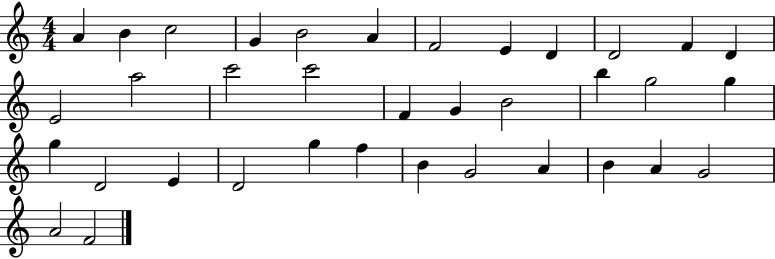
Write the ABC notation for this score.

X:1
T:
M:4/4
L:1/8
K:C
A2 B2 c4 | G2 B4 A2 | F4 E2 D2 | D4 F2 D2 |
E4 a4 | c'4 c'4 | F2 G2 B4 | b2 g4 g2 |
g2 D4 E2 | D4 g2 f2 | B2 G4 A2 | B2 A2 G4 |
A4 F4 |]